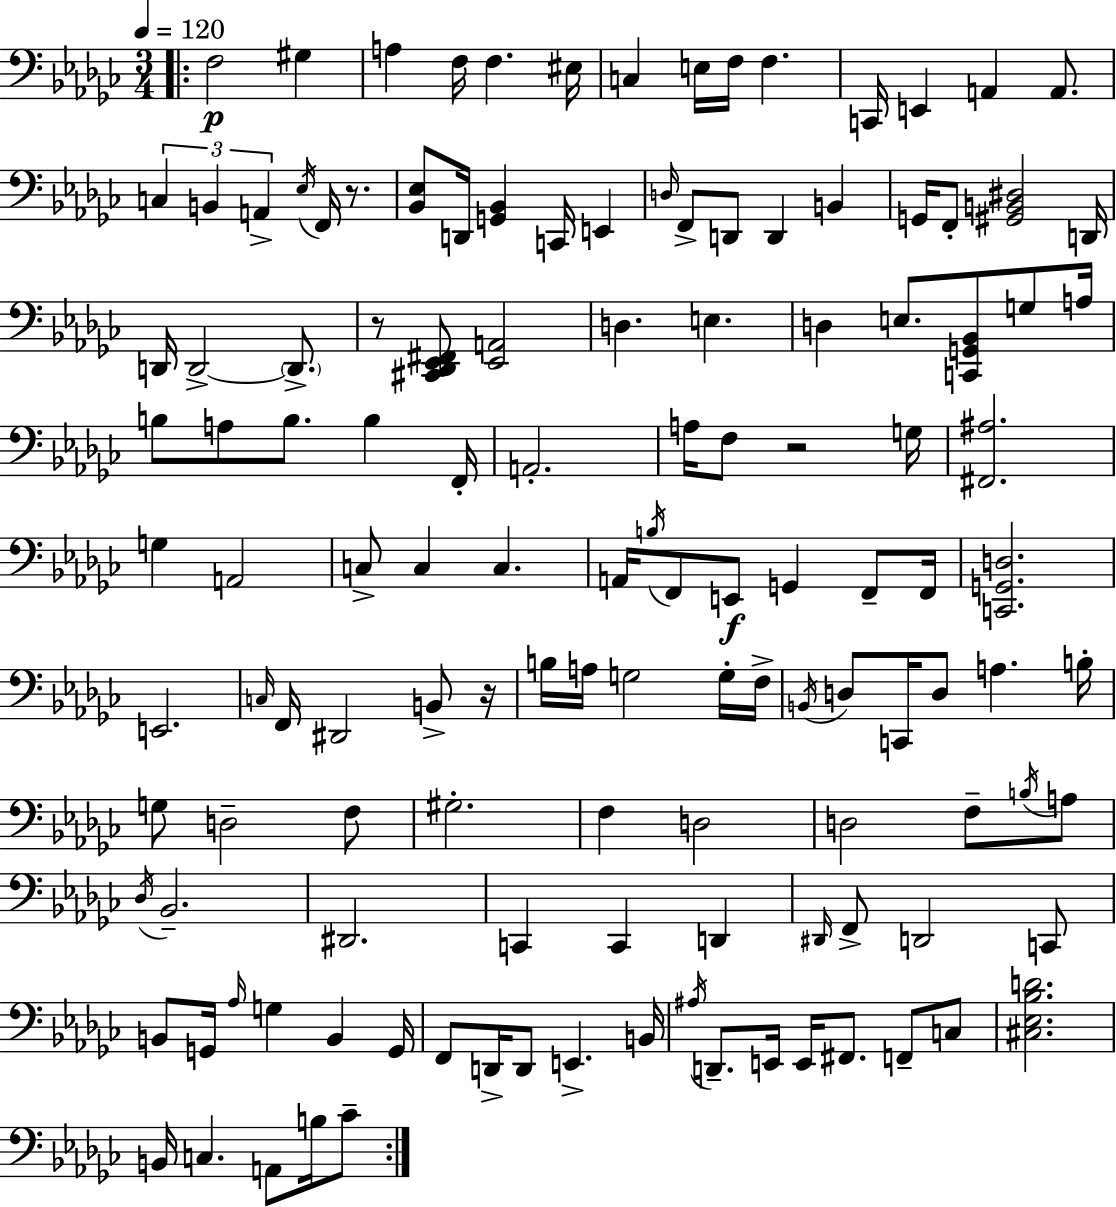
F3/h G#3/q A3/q F3/s F3/q. E#3/s C3/q E3/s F3/s F3/q. C2/s E2/q A2/q A2/e. 3(C3/q B2/q A2/q) {Eb3/s} F2/s R/e. [Bb2,Eb3]/e D2/s [G2,Bb2]/q C2/s E2/q {D3/s} F2/e D2/e D2/q B2/q G2/s F2/e [G#2,B2,D#3]/h D2/s D2/s D2/h D2/e. R/e [C#2,Db2,Eb2,F#2]/e [Eb2,A2]/h D3/q. E3/q. D3/q E3/e. [C2,G2,Bb2]/e G3/e A3/s B3/e A3/e B3/e. B3/q F2/s A2/h. A3/s F3/e R/h G3/s [F#2,A#3]/h. G3/q A2/h C3/e C3/q C3/q. A2/s {B3/s} F2/e E2/e G2/q F2/e F2/s [C2,G2,D3]/h. E2/h. {C3/s} F2/s D#2/h B2/e R/s B3/s A3/s G3/h G3/s F3/s {B2/s} D3/e C2/s D3/e A3/q. B3/s G3/e D3/h F3/e G#3/h. F3/q D3/h D3/h F3/e {B3/s} A3/e {Db3/s} Bb2/h. D#2/h. C2/q C2/q D2/q {D#2/s} F2/e D2/h C2/e B2/e G2/s {Ab3/s} G3/q B2/q G2/s F2/e D2/s D2/e E2/q. B2/s {A#3/s} D2/e. E2/s E2/s F#2/e. F2/e C3/e [C#3,Eb3,Bb3,D4]/h. B2/s C3/q. A2/e B3/s Cb4/e